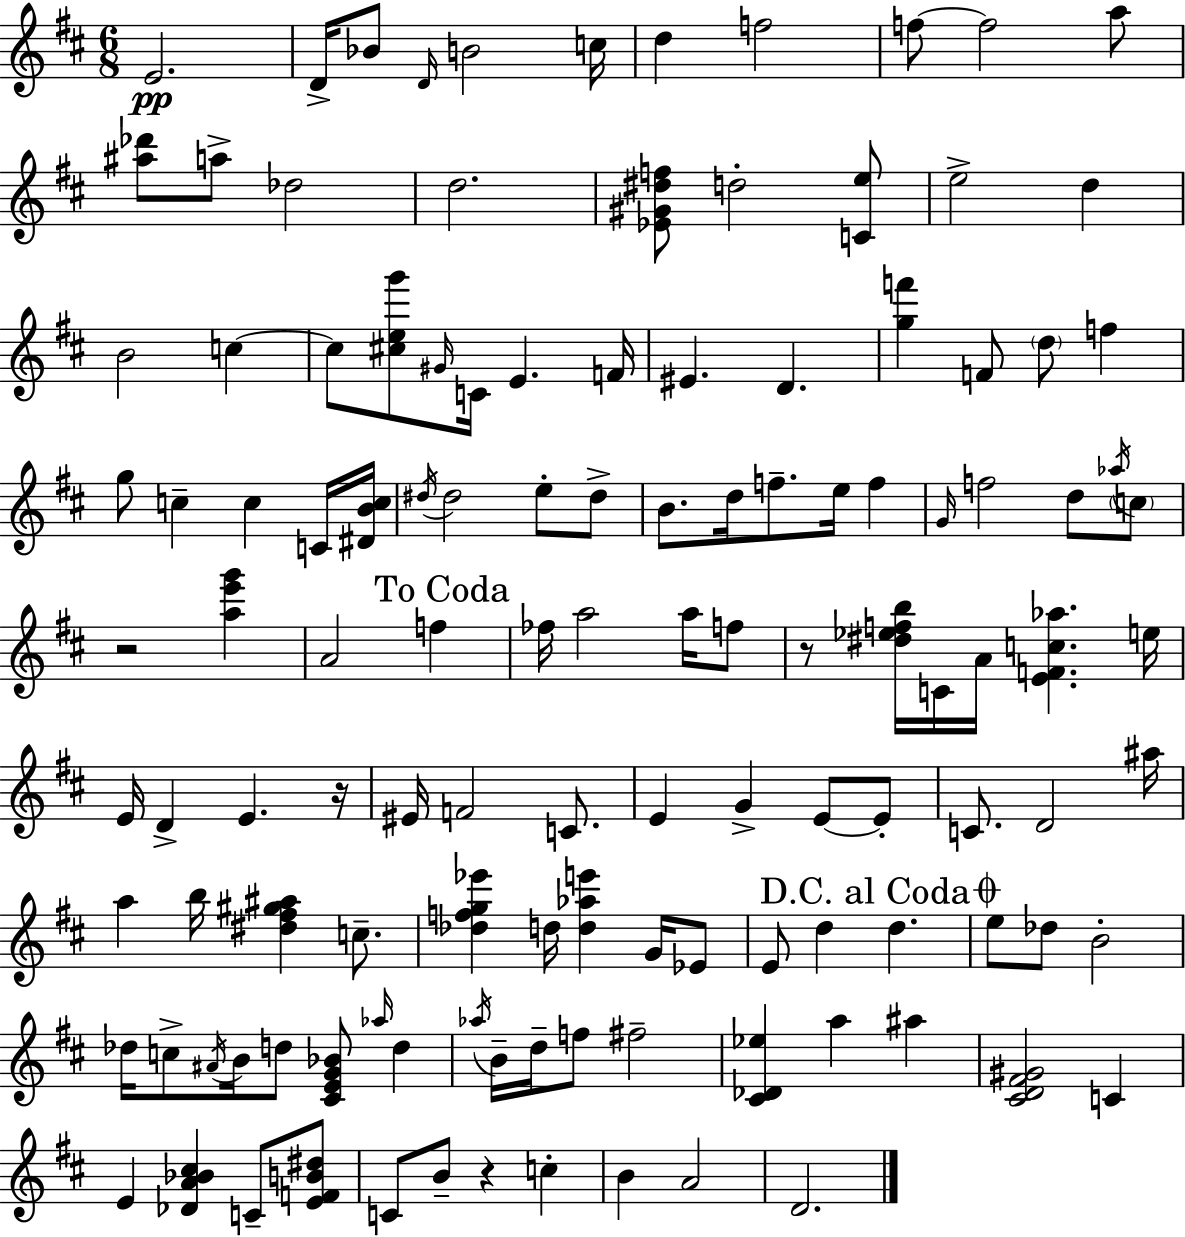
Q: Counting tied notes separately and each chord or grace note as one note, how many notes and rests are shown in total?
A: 125